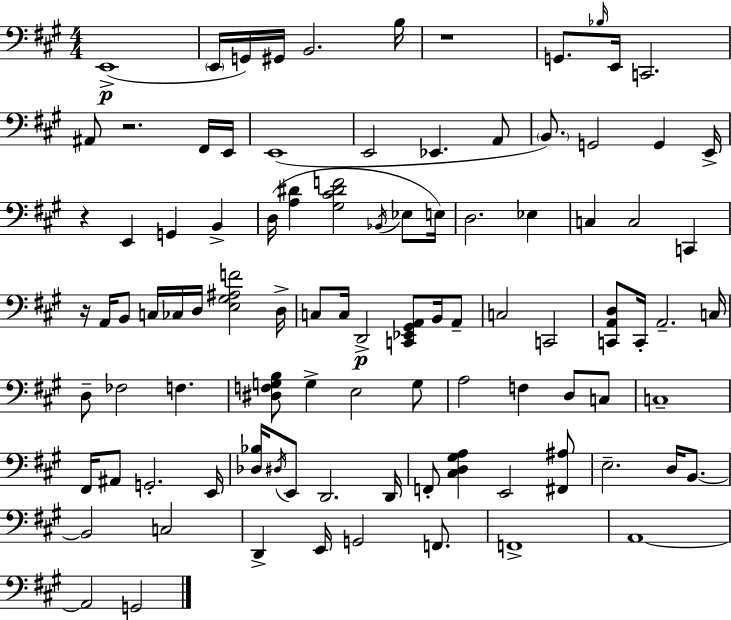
{
  \clef bass
  \numericTimeSignature
  \time 4/4
  \key a \major
  e,1->(\p | \parenthesize e,16 g,16) gis,16 b,2. b16 | r1 | g,8. \grace { bes16 } e,16 c,2. | \break ais,8 r2. fis,16 e,16 | e,1( | e,2 ees,4. a,8 | \parenthesize b,8.) g,2 g,4 e,16-> | \break r4 e,4 g,4 b,4-> | d16( <a dis'>4 <gis cis' dis' f'>2 \acciaccatura { bes,16 } ees8 e16) | d2. ees4 | c4 c2 c,4 | \break r16 a,16 b,8 c16 ces16 d16 <e gis ais f'>2 d16-> | c8 c16 d,2->\p <c, ees, gis, a,>8 b,16 a,8-- | c2 c,2 | <c, a, d>8 c,16-. a,2.-- c16 | \break d8-- fes2 f4. | <dis f g b>8 g4-> e2 g8 | a2 f4 d8 c8 | c1-- | \break fis,16 ais,8 g,2.-. e,16 | <des bes>16 \acciaccatura { dis16 } e,8 d,2. d,16 | f,8-. <cis d gis a>4 e,2 <fis, ais>8 | e2.-- d16 b,8.~ | \break b,2 c2 | d,4-> e,16 g,2 f,8. | f,1-> | a,1~ | \break a,2 g,2 | \bar "|."
}